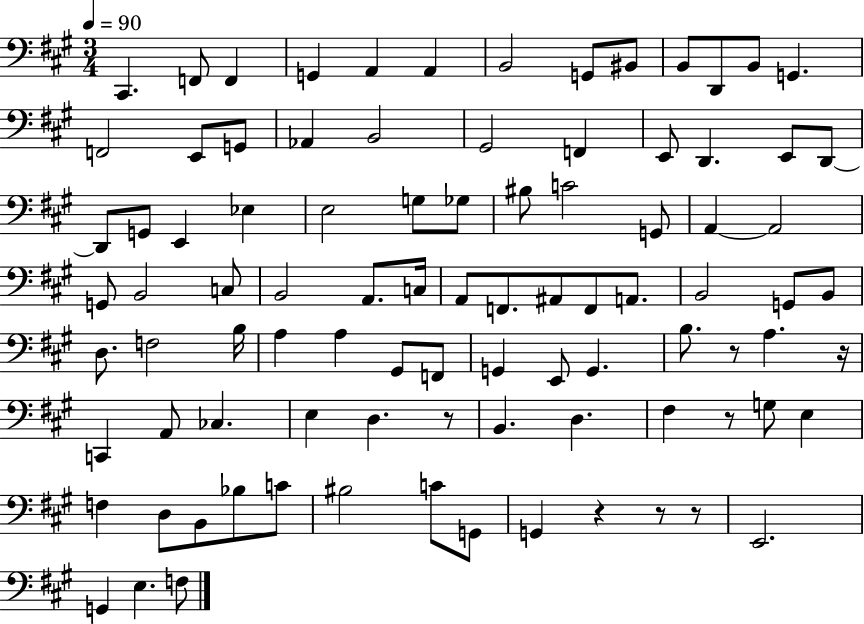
{
  \clef bass
  \numericTimeSignature
  \time 3/4
  \key a \major
  \tempo 4 = 90
  cis,4. f,8 f,4 | g,4 a,4 a,4 | b,2 g,8 bis,8 | b,8 d,8 b,8 g,4. | \break f,2 e,8 g,8 | aes,4 b,2 | gis,2 f,4 | e,8 d,4. e,8 d,8~ | \break d,8 g,8 e,4 ees4 | e2 g8 ges8 | bis8 c'2 g,8 | a,4~ a,2 | \break g,8 b,2 c8 | b,2 a,8. c16 | a,8 f,8. ais,8 f,8 a,8. | b,2 g,8 b,8 | \break d8. f2 b16 | a4 a4 gis,8 f,8 | g,4 e,8 g,4. | b8. r8 a4. r16 | \break c,4 a,8 ces4. | e4 d4. r8 | b,4. d4. | fis4 r8 g8 e4 | \break f4 d8 b,8 bes8 c'8 | bis2 c'8 g,8 | g,4 r4 r8 r8 | e,2. | \break g,4 e4. f8 | \bar "|."
}